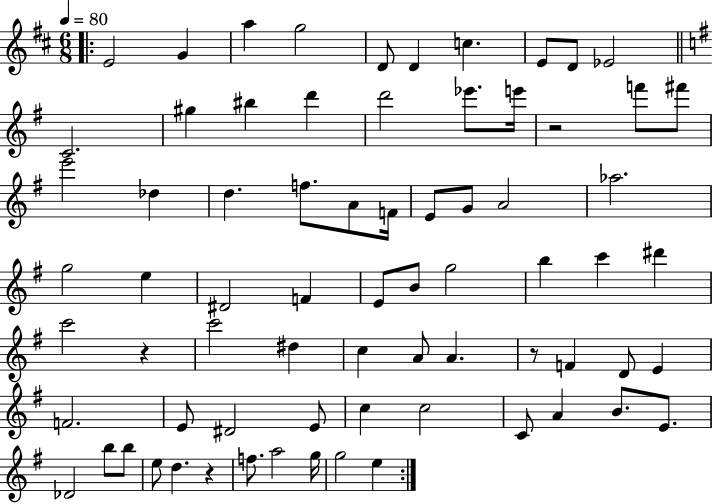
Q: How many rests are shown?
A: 4